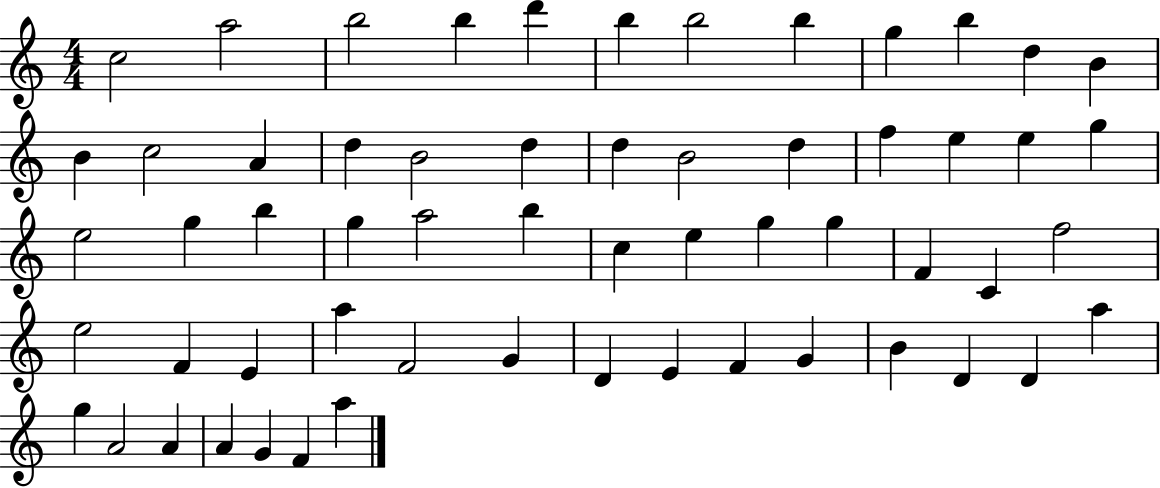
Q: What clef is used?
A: treble